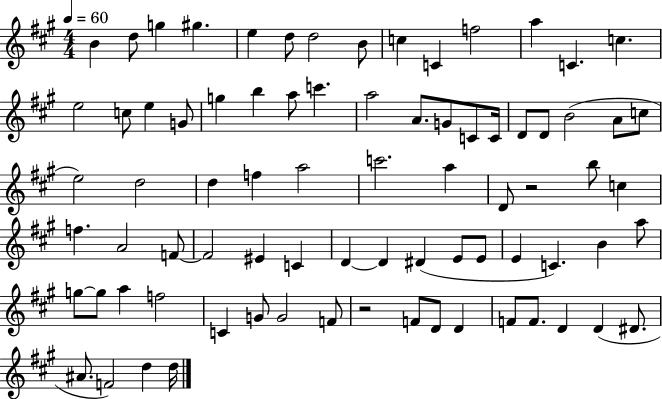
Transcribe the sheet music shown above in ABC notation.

X:1
T:
M:4/4
L:1/8
Q:1/4=60
K:A
B2 d =g2 ^g3 | e2 d d4 B | =c2 =C2 =f4 | a2 =C3 =c3 |
e4 =c e2 =G | =g2 b2 a =c'3 | a4 A3/2 =G =C =C/2 | D D (B4 A =c |
e4) d4 | d2 =f2 a4 | =c'6 a2 | D z4 b =c2 |
=f3 A4 =F- | =F4 ^E2 =C2 | D2- D2 (^D2 E E | E2 =C3) B2 a |
=g- =g a2 =f4 | =C2 =G =G4 =F | z4 =F D D2 | =F =F3/2 D2 (D2 ^D3/2 |
^A3/2 =F4) d2 d/2 |]